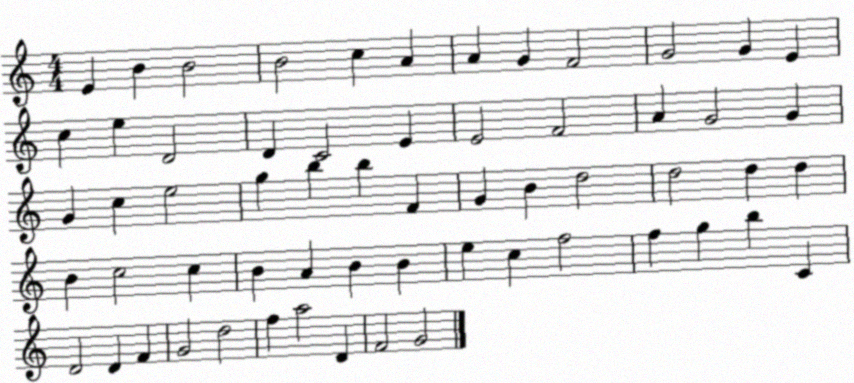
X:1
T:
M:4/4
L:1/8
K:C
E2 B2 B4 | B4 c2 A2 | A2 G2 F4 | G4 G2 E2 |
c2 e2 D4 | D2 C4 E2 | E4 F4 | A2 G4 G2 |
G2 c2 e4 | g2 b2 b2 F2 | G2 B2 d4 | d4 d2 d2 |
B2 c4 c2 | B2 A2 B2 B2 | e2 c2 f4 | f2 g2 b2 C2 |
D4 D2 F2 | G4 d4 | f2 a4 D2 | F4 G4 |]